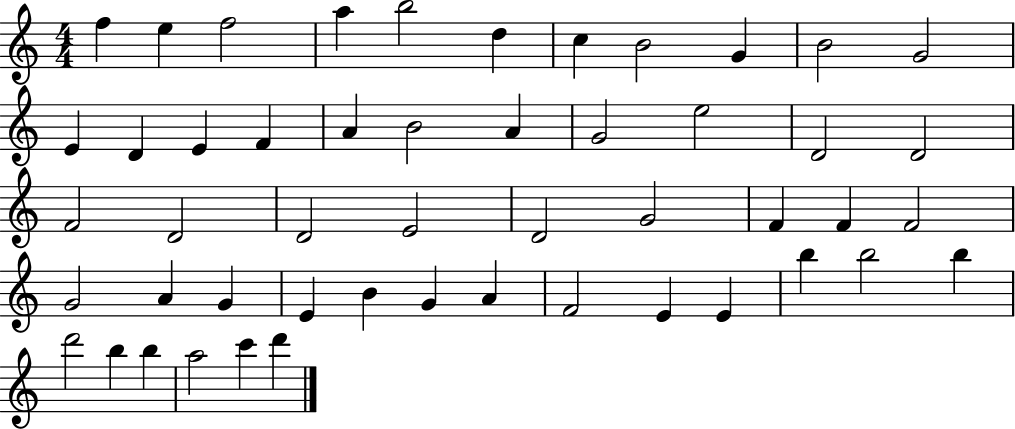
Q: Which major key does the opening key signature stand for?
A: C major